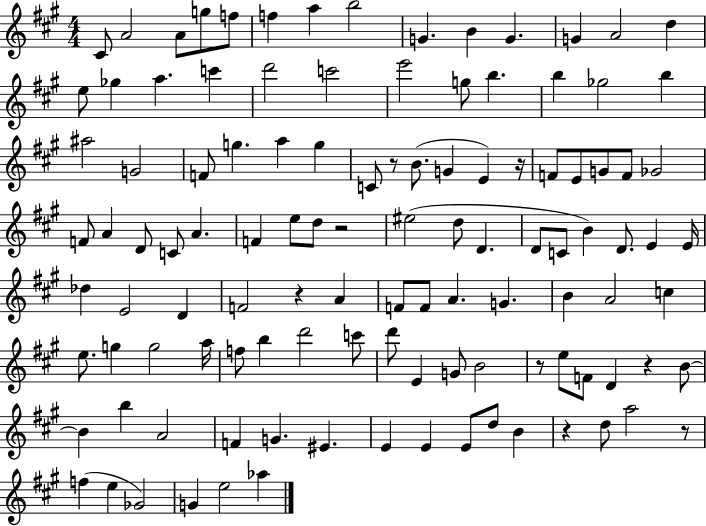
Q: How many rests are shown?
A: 8